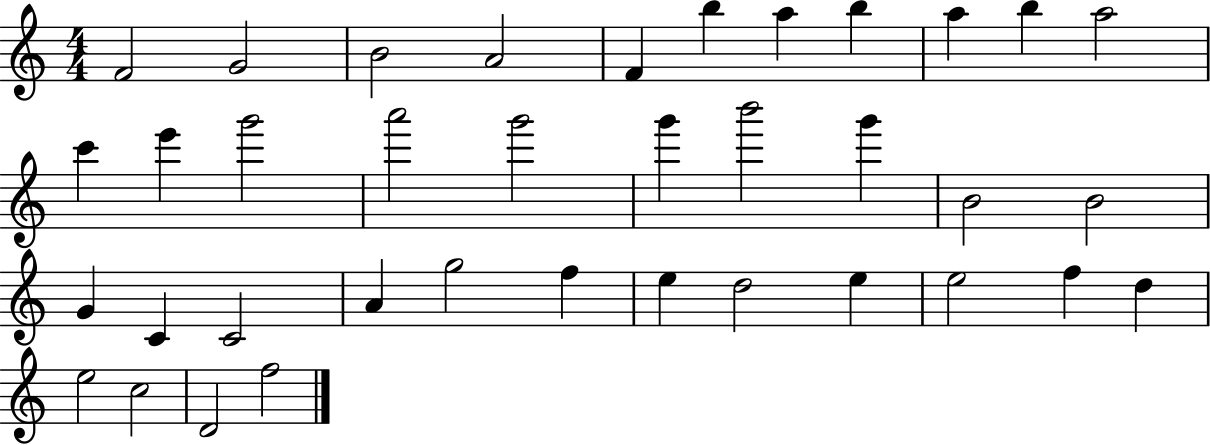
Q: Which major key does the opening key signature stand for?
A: C major